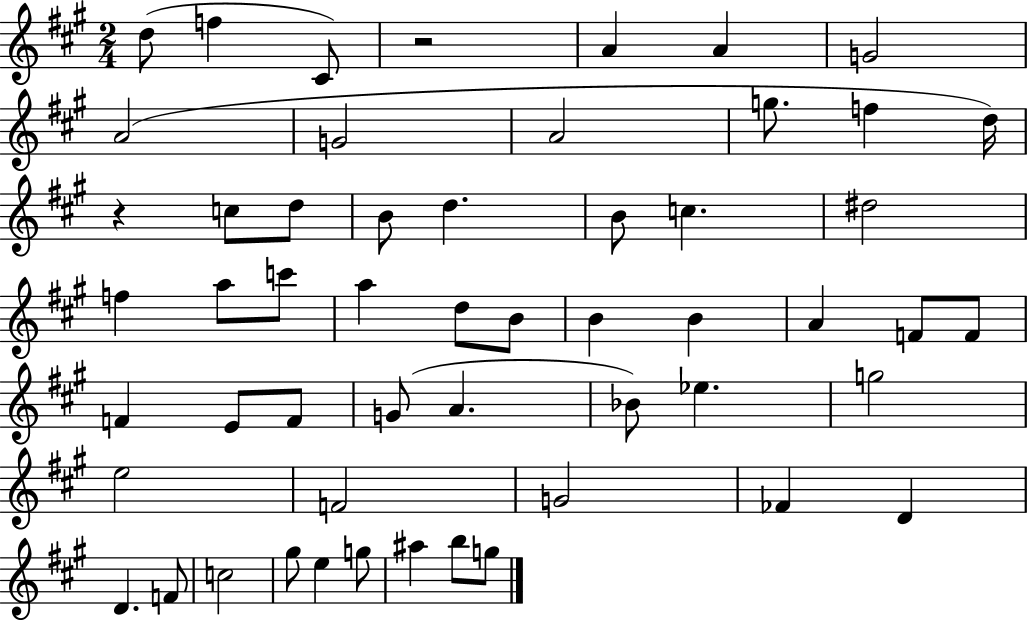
D5/e F5/q C#4/e R/h A4/q A4/q G4/h A4/h G4/h A4/h G5/e. F5/q D5/s R/q C5/e D5/e B4/e D5/q. B4/e C5/q. D#5/h F5/q A5/e C6/e A5/q D5/e B4/e B4/q B4/q A4/q F4/e F4/e F4/q E4/e F4/e G4/e A4/q. Bb4/e Eb5/q. G5/h E5/h F4/h G4/h Fb4/q D4/q D4/q. F4/e C5/h G#5/e E5/q G5/e A#5/q B5/e G5/e